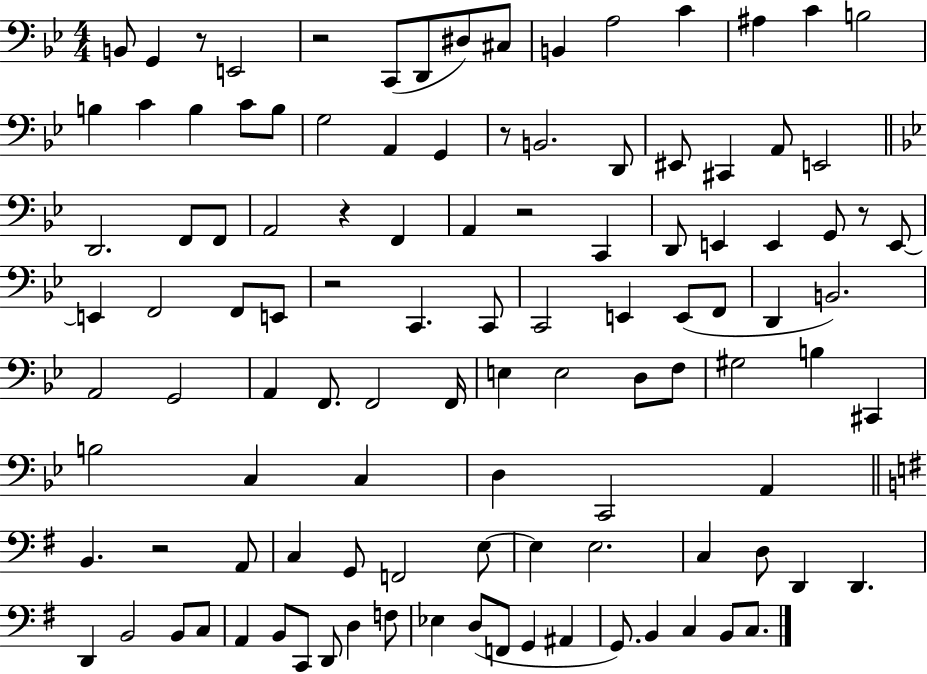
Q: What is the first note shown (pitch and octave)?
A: B2